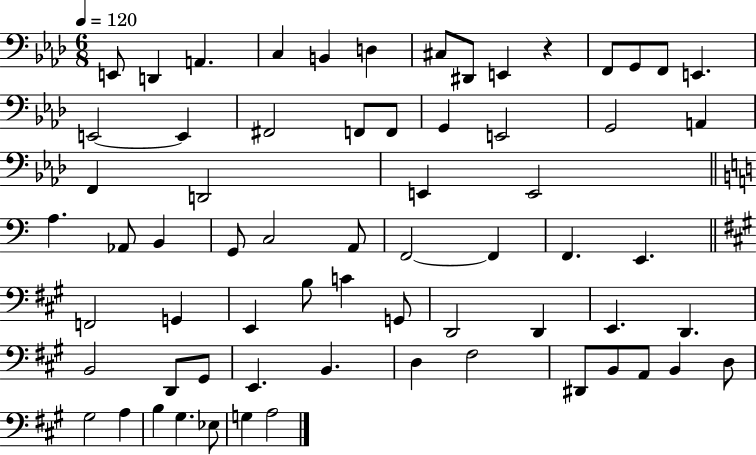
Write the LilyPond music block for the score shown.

{
  \clef bass
  \numericTimeSignature
  \time 6/8
  \key aes \major
  \tempo 4 = 120
  e,8 d,4 a,4. | c4 b,4 d4 | cis8 dis,8 e,4 r4 | f,8 g,8 f,8 e,4. | \break e,2~ e,4 | fis,2 f,8 f,8 | g,4 e,2 | g,2 a,4 | \break f,4 d,2 | e,4 e,2 | \bar "||" \break \key a \minor a4. aes,8 b,4 | g,8 c2 a,8 | f,2~ f,4 | f,4. e,4. | \break \bar "||" \break \key a \major f,2 g,4 | e,4 b8 c'4 g,8 | d,2 d,4 | e,4. d,4. | \break b,2 d,8 gis,8 | e,4. b,4. | d4 fis2 | dis,8 b,8 a,8 b,4 d8 | \break gis2 a4 | b4 gis4. ees8 | g4 a2 | \bar "|."
}